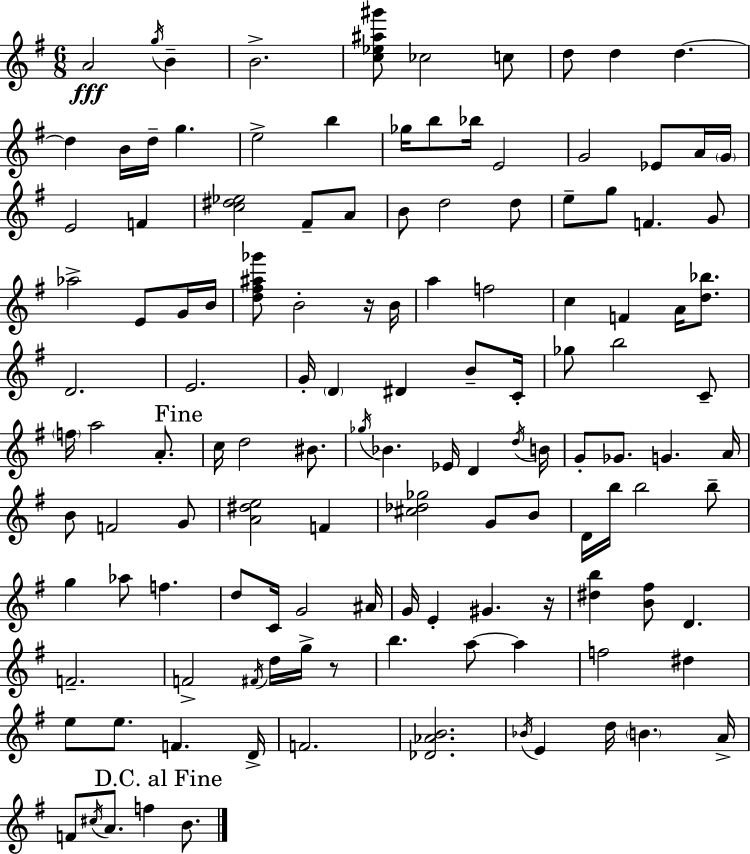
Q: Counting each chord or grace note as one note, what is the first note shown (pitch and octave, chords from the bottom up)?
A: A4